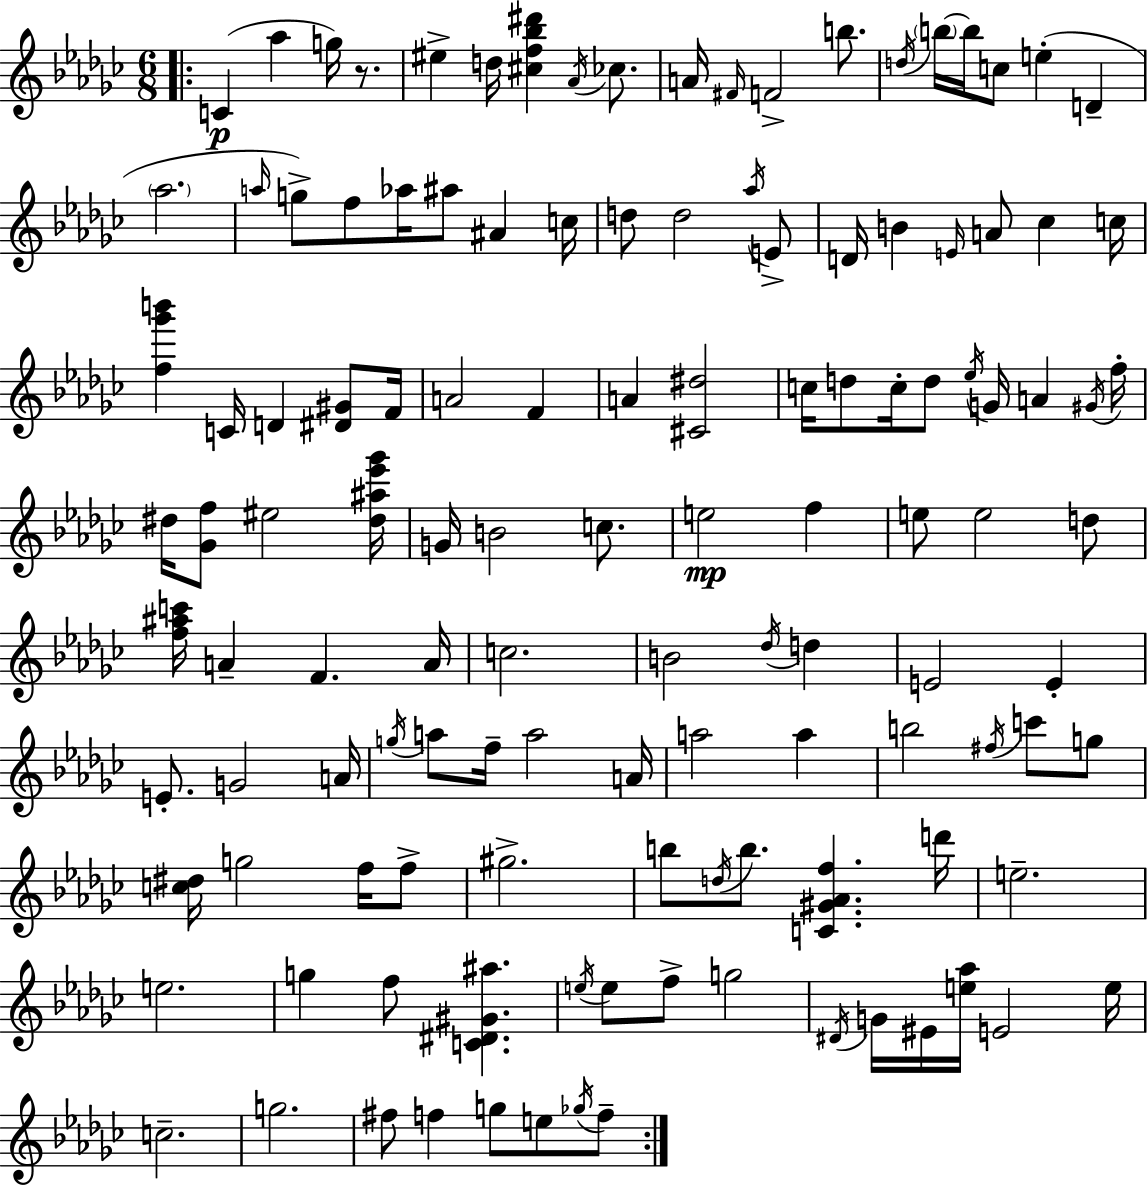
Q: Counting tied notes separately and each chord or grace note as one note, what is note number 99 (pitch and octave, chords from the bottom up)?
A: [C4,G#4,Ab4,F5]